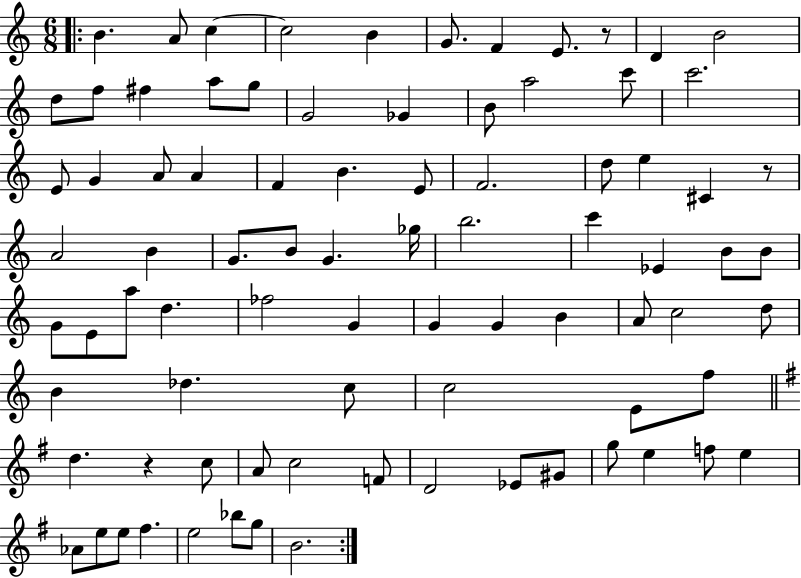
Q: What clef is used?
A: treble